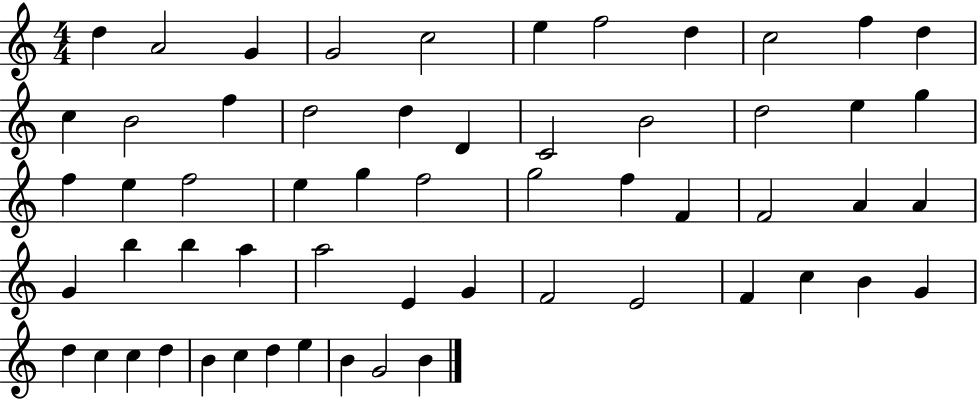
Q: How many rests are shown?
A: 0